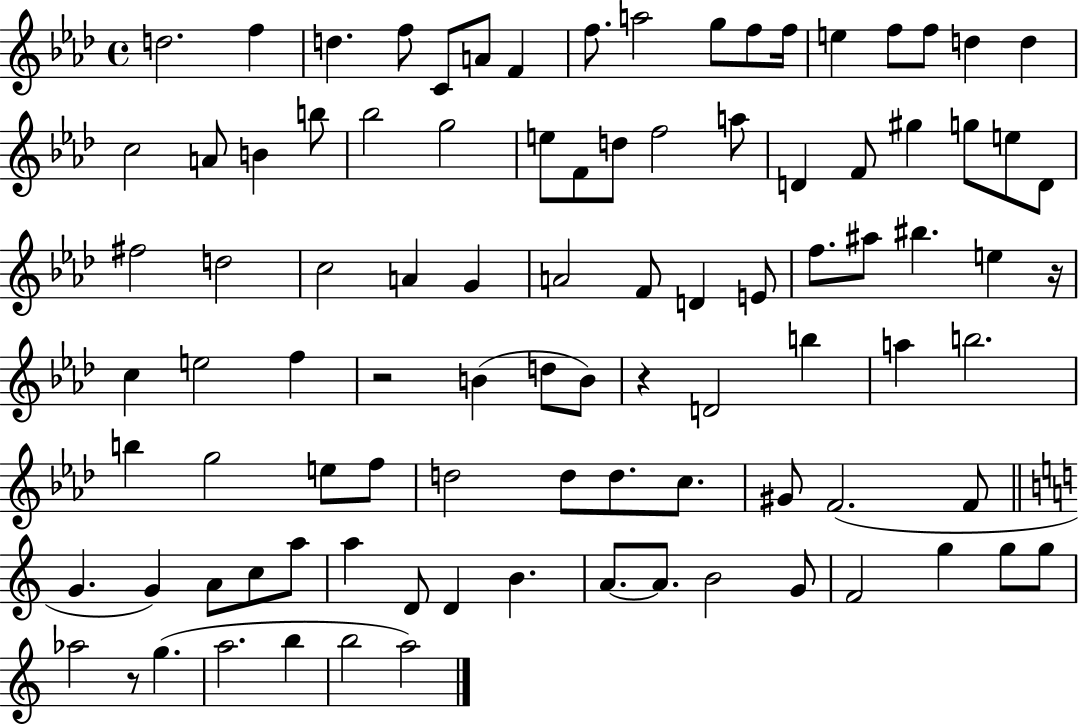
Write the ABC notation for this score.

X:1
T:
M:C
L:1/8
K:Ab
=d6 f2 | =d3 f C =A F2 | f3/2 =a4 g f f/2 | =e2 f f =d2 =d2 |
c4 =A =B2 =b | b4 g4 | =e F =d f4 =a | =D2 F ^g2 =g =e =D |
^f4 =d4 | c4 =A2 G2 | =A4 F =D2 =E | f3/2 ^a ^b3 =e2 z/2 |
c2 =e4 f2 | z4 (=B2 =d =B) | z2 =D4 =b2 | =a2 =b6 |
=b2 g4 =e f | =d4 =d =d3/2 c3/2 | ^G (F6 F ||
K:Am
G3 G2) A c a | a2 D D2 B3 | A3/2- A3/2 B4 G | F4 g2 g g |
_a4 z (g3 | a6 b2 | b4 a4) |]